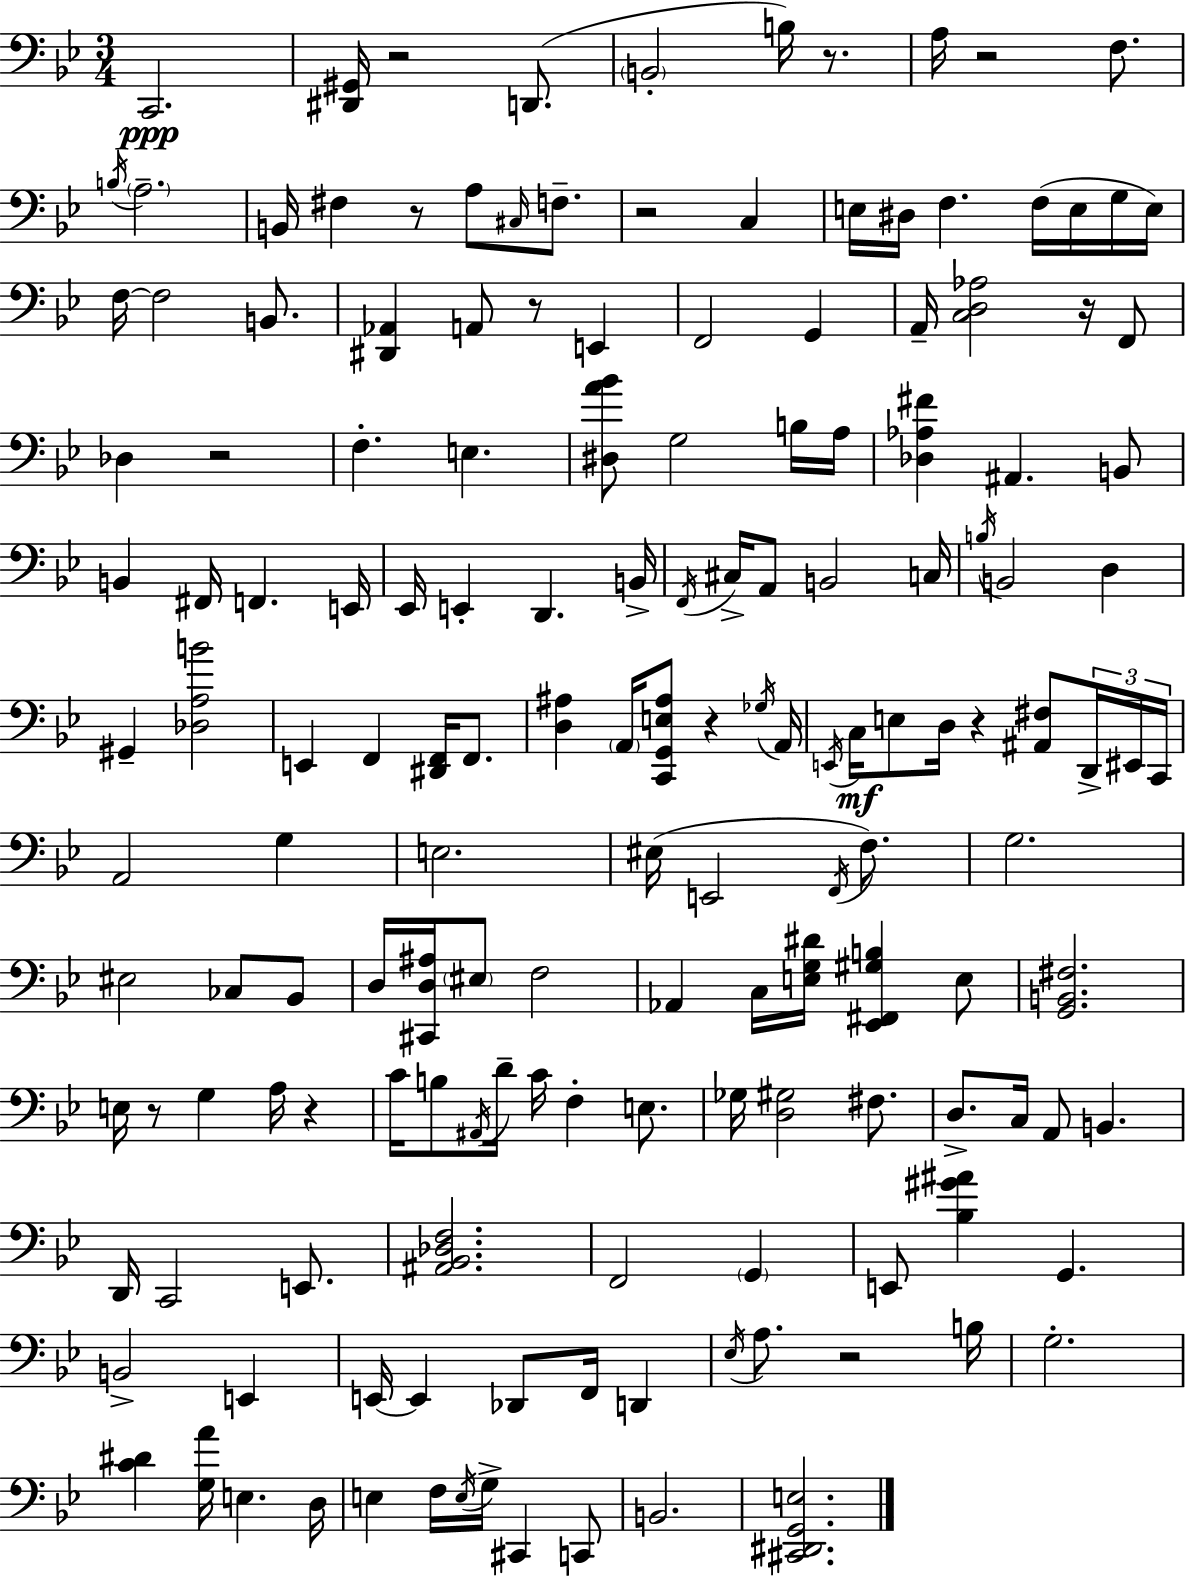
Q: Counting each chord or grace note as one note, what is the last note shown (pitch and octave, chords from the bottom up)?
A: [C#2,D#2,G2,E3]